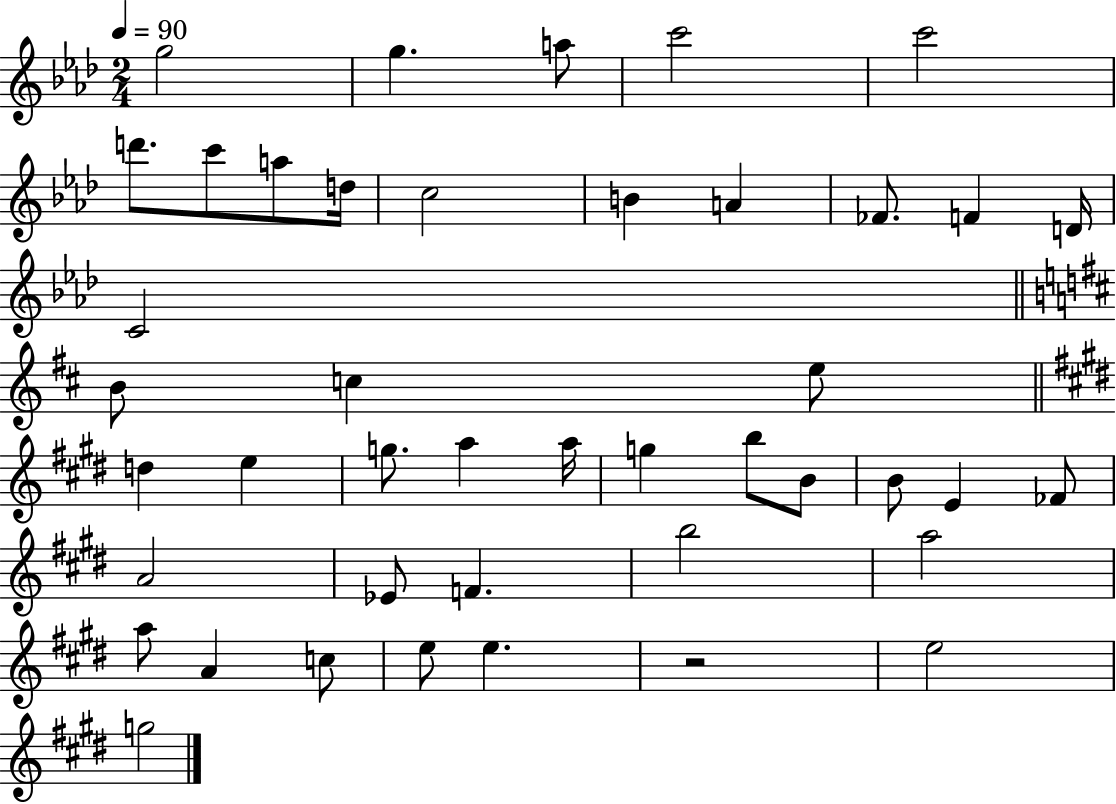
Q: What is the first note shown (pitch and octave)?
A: G5